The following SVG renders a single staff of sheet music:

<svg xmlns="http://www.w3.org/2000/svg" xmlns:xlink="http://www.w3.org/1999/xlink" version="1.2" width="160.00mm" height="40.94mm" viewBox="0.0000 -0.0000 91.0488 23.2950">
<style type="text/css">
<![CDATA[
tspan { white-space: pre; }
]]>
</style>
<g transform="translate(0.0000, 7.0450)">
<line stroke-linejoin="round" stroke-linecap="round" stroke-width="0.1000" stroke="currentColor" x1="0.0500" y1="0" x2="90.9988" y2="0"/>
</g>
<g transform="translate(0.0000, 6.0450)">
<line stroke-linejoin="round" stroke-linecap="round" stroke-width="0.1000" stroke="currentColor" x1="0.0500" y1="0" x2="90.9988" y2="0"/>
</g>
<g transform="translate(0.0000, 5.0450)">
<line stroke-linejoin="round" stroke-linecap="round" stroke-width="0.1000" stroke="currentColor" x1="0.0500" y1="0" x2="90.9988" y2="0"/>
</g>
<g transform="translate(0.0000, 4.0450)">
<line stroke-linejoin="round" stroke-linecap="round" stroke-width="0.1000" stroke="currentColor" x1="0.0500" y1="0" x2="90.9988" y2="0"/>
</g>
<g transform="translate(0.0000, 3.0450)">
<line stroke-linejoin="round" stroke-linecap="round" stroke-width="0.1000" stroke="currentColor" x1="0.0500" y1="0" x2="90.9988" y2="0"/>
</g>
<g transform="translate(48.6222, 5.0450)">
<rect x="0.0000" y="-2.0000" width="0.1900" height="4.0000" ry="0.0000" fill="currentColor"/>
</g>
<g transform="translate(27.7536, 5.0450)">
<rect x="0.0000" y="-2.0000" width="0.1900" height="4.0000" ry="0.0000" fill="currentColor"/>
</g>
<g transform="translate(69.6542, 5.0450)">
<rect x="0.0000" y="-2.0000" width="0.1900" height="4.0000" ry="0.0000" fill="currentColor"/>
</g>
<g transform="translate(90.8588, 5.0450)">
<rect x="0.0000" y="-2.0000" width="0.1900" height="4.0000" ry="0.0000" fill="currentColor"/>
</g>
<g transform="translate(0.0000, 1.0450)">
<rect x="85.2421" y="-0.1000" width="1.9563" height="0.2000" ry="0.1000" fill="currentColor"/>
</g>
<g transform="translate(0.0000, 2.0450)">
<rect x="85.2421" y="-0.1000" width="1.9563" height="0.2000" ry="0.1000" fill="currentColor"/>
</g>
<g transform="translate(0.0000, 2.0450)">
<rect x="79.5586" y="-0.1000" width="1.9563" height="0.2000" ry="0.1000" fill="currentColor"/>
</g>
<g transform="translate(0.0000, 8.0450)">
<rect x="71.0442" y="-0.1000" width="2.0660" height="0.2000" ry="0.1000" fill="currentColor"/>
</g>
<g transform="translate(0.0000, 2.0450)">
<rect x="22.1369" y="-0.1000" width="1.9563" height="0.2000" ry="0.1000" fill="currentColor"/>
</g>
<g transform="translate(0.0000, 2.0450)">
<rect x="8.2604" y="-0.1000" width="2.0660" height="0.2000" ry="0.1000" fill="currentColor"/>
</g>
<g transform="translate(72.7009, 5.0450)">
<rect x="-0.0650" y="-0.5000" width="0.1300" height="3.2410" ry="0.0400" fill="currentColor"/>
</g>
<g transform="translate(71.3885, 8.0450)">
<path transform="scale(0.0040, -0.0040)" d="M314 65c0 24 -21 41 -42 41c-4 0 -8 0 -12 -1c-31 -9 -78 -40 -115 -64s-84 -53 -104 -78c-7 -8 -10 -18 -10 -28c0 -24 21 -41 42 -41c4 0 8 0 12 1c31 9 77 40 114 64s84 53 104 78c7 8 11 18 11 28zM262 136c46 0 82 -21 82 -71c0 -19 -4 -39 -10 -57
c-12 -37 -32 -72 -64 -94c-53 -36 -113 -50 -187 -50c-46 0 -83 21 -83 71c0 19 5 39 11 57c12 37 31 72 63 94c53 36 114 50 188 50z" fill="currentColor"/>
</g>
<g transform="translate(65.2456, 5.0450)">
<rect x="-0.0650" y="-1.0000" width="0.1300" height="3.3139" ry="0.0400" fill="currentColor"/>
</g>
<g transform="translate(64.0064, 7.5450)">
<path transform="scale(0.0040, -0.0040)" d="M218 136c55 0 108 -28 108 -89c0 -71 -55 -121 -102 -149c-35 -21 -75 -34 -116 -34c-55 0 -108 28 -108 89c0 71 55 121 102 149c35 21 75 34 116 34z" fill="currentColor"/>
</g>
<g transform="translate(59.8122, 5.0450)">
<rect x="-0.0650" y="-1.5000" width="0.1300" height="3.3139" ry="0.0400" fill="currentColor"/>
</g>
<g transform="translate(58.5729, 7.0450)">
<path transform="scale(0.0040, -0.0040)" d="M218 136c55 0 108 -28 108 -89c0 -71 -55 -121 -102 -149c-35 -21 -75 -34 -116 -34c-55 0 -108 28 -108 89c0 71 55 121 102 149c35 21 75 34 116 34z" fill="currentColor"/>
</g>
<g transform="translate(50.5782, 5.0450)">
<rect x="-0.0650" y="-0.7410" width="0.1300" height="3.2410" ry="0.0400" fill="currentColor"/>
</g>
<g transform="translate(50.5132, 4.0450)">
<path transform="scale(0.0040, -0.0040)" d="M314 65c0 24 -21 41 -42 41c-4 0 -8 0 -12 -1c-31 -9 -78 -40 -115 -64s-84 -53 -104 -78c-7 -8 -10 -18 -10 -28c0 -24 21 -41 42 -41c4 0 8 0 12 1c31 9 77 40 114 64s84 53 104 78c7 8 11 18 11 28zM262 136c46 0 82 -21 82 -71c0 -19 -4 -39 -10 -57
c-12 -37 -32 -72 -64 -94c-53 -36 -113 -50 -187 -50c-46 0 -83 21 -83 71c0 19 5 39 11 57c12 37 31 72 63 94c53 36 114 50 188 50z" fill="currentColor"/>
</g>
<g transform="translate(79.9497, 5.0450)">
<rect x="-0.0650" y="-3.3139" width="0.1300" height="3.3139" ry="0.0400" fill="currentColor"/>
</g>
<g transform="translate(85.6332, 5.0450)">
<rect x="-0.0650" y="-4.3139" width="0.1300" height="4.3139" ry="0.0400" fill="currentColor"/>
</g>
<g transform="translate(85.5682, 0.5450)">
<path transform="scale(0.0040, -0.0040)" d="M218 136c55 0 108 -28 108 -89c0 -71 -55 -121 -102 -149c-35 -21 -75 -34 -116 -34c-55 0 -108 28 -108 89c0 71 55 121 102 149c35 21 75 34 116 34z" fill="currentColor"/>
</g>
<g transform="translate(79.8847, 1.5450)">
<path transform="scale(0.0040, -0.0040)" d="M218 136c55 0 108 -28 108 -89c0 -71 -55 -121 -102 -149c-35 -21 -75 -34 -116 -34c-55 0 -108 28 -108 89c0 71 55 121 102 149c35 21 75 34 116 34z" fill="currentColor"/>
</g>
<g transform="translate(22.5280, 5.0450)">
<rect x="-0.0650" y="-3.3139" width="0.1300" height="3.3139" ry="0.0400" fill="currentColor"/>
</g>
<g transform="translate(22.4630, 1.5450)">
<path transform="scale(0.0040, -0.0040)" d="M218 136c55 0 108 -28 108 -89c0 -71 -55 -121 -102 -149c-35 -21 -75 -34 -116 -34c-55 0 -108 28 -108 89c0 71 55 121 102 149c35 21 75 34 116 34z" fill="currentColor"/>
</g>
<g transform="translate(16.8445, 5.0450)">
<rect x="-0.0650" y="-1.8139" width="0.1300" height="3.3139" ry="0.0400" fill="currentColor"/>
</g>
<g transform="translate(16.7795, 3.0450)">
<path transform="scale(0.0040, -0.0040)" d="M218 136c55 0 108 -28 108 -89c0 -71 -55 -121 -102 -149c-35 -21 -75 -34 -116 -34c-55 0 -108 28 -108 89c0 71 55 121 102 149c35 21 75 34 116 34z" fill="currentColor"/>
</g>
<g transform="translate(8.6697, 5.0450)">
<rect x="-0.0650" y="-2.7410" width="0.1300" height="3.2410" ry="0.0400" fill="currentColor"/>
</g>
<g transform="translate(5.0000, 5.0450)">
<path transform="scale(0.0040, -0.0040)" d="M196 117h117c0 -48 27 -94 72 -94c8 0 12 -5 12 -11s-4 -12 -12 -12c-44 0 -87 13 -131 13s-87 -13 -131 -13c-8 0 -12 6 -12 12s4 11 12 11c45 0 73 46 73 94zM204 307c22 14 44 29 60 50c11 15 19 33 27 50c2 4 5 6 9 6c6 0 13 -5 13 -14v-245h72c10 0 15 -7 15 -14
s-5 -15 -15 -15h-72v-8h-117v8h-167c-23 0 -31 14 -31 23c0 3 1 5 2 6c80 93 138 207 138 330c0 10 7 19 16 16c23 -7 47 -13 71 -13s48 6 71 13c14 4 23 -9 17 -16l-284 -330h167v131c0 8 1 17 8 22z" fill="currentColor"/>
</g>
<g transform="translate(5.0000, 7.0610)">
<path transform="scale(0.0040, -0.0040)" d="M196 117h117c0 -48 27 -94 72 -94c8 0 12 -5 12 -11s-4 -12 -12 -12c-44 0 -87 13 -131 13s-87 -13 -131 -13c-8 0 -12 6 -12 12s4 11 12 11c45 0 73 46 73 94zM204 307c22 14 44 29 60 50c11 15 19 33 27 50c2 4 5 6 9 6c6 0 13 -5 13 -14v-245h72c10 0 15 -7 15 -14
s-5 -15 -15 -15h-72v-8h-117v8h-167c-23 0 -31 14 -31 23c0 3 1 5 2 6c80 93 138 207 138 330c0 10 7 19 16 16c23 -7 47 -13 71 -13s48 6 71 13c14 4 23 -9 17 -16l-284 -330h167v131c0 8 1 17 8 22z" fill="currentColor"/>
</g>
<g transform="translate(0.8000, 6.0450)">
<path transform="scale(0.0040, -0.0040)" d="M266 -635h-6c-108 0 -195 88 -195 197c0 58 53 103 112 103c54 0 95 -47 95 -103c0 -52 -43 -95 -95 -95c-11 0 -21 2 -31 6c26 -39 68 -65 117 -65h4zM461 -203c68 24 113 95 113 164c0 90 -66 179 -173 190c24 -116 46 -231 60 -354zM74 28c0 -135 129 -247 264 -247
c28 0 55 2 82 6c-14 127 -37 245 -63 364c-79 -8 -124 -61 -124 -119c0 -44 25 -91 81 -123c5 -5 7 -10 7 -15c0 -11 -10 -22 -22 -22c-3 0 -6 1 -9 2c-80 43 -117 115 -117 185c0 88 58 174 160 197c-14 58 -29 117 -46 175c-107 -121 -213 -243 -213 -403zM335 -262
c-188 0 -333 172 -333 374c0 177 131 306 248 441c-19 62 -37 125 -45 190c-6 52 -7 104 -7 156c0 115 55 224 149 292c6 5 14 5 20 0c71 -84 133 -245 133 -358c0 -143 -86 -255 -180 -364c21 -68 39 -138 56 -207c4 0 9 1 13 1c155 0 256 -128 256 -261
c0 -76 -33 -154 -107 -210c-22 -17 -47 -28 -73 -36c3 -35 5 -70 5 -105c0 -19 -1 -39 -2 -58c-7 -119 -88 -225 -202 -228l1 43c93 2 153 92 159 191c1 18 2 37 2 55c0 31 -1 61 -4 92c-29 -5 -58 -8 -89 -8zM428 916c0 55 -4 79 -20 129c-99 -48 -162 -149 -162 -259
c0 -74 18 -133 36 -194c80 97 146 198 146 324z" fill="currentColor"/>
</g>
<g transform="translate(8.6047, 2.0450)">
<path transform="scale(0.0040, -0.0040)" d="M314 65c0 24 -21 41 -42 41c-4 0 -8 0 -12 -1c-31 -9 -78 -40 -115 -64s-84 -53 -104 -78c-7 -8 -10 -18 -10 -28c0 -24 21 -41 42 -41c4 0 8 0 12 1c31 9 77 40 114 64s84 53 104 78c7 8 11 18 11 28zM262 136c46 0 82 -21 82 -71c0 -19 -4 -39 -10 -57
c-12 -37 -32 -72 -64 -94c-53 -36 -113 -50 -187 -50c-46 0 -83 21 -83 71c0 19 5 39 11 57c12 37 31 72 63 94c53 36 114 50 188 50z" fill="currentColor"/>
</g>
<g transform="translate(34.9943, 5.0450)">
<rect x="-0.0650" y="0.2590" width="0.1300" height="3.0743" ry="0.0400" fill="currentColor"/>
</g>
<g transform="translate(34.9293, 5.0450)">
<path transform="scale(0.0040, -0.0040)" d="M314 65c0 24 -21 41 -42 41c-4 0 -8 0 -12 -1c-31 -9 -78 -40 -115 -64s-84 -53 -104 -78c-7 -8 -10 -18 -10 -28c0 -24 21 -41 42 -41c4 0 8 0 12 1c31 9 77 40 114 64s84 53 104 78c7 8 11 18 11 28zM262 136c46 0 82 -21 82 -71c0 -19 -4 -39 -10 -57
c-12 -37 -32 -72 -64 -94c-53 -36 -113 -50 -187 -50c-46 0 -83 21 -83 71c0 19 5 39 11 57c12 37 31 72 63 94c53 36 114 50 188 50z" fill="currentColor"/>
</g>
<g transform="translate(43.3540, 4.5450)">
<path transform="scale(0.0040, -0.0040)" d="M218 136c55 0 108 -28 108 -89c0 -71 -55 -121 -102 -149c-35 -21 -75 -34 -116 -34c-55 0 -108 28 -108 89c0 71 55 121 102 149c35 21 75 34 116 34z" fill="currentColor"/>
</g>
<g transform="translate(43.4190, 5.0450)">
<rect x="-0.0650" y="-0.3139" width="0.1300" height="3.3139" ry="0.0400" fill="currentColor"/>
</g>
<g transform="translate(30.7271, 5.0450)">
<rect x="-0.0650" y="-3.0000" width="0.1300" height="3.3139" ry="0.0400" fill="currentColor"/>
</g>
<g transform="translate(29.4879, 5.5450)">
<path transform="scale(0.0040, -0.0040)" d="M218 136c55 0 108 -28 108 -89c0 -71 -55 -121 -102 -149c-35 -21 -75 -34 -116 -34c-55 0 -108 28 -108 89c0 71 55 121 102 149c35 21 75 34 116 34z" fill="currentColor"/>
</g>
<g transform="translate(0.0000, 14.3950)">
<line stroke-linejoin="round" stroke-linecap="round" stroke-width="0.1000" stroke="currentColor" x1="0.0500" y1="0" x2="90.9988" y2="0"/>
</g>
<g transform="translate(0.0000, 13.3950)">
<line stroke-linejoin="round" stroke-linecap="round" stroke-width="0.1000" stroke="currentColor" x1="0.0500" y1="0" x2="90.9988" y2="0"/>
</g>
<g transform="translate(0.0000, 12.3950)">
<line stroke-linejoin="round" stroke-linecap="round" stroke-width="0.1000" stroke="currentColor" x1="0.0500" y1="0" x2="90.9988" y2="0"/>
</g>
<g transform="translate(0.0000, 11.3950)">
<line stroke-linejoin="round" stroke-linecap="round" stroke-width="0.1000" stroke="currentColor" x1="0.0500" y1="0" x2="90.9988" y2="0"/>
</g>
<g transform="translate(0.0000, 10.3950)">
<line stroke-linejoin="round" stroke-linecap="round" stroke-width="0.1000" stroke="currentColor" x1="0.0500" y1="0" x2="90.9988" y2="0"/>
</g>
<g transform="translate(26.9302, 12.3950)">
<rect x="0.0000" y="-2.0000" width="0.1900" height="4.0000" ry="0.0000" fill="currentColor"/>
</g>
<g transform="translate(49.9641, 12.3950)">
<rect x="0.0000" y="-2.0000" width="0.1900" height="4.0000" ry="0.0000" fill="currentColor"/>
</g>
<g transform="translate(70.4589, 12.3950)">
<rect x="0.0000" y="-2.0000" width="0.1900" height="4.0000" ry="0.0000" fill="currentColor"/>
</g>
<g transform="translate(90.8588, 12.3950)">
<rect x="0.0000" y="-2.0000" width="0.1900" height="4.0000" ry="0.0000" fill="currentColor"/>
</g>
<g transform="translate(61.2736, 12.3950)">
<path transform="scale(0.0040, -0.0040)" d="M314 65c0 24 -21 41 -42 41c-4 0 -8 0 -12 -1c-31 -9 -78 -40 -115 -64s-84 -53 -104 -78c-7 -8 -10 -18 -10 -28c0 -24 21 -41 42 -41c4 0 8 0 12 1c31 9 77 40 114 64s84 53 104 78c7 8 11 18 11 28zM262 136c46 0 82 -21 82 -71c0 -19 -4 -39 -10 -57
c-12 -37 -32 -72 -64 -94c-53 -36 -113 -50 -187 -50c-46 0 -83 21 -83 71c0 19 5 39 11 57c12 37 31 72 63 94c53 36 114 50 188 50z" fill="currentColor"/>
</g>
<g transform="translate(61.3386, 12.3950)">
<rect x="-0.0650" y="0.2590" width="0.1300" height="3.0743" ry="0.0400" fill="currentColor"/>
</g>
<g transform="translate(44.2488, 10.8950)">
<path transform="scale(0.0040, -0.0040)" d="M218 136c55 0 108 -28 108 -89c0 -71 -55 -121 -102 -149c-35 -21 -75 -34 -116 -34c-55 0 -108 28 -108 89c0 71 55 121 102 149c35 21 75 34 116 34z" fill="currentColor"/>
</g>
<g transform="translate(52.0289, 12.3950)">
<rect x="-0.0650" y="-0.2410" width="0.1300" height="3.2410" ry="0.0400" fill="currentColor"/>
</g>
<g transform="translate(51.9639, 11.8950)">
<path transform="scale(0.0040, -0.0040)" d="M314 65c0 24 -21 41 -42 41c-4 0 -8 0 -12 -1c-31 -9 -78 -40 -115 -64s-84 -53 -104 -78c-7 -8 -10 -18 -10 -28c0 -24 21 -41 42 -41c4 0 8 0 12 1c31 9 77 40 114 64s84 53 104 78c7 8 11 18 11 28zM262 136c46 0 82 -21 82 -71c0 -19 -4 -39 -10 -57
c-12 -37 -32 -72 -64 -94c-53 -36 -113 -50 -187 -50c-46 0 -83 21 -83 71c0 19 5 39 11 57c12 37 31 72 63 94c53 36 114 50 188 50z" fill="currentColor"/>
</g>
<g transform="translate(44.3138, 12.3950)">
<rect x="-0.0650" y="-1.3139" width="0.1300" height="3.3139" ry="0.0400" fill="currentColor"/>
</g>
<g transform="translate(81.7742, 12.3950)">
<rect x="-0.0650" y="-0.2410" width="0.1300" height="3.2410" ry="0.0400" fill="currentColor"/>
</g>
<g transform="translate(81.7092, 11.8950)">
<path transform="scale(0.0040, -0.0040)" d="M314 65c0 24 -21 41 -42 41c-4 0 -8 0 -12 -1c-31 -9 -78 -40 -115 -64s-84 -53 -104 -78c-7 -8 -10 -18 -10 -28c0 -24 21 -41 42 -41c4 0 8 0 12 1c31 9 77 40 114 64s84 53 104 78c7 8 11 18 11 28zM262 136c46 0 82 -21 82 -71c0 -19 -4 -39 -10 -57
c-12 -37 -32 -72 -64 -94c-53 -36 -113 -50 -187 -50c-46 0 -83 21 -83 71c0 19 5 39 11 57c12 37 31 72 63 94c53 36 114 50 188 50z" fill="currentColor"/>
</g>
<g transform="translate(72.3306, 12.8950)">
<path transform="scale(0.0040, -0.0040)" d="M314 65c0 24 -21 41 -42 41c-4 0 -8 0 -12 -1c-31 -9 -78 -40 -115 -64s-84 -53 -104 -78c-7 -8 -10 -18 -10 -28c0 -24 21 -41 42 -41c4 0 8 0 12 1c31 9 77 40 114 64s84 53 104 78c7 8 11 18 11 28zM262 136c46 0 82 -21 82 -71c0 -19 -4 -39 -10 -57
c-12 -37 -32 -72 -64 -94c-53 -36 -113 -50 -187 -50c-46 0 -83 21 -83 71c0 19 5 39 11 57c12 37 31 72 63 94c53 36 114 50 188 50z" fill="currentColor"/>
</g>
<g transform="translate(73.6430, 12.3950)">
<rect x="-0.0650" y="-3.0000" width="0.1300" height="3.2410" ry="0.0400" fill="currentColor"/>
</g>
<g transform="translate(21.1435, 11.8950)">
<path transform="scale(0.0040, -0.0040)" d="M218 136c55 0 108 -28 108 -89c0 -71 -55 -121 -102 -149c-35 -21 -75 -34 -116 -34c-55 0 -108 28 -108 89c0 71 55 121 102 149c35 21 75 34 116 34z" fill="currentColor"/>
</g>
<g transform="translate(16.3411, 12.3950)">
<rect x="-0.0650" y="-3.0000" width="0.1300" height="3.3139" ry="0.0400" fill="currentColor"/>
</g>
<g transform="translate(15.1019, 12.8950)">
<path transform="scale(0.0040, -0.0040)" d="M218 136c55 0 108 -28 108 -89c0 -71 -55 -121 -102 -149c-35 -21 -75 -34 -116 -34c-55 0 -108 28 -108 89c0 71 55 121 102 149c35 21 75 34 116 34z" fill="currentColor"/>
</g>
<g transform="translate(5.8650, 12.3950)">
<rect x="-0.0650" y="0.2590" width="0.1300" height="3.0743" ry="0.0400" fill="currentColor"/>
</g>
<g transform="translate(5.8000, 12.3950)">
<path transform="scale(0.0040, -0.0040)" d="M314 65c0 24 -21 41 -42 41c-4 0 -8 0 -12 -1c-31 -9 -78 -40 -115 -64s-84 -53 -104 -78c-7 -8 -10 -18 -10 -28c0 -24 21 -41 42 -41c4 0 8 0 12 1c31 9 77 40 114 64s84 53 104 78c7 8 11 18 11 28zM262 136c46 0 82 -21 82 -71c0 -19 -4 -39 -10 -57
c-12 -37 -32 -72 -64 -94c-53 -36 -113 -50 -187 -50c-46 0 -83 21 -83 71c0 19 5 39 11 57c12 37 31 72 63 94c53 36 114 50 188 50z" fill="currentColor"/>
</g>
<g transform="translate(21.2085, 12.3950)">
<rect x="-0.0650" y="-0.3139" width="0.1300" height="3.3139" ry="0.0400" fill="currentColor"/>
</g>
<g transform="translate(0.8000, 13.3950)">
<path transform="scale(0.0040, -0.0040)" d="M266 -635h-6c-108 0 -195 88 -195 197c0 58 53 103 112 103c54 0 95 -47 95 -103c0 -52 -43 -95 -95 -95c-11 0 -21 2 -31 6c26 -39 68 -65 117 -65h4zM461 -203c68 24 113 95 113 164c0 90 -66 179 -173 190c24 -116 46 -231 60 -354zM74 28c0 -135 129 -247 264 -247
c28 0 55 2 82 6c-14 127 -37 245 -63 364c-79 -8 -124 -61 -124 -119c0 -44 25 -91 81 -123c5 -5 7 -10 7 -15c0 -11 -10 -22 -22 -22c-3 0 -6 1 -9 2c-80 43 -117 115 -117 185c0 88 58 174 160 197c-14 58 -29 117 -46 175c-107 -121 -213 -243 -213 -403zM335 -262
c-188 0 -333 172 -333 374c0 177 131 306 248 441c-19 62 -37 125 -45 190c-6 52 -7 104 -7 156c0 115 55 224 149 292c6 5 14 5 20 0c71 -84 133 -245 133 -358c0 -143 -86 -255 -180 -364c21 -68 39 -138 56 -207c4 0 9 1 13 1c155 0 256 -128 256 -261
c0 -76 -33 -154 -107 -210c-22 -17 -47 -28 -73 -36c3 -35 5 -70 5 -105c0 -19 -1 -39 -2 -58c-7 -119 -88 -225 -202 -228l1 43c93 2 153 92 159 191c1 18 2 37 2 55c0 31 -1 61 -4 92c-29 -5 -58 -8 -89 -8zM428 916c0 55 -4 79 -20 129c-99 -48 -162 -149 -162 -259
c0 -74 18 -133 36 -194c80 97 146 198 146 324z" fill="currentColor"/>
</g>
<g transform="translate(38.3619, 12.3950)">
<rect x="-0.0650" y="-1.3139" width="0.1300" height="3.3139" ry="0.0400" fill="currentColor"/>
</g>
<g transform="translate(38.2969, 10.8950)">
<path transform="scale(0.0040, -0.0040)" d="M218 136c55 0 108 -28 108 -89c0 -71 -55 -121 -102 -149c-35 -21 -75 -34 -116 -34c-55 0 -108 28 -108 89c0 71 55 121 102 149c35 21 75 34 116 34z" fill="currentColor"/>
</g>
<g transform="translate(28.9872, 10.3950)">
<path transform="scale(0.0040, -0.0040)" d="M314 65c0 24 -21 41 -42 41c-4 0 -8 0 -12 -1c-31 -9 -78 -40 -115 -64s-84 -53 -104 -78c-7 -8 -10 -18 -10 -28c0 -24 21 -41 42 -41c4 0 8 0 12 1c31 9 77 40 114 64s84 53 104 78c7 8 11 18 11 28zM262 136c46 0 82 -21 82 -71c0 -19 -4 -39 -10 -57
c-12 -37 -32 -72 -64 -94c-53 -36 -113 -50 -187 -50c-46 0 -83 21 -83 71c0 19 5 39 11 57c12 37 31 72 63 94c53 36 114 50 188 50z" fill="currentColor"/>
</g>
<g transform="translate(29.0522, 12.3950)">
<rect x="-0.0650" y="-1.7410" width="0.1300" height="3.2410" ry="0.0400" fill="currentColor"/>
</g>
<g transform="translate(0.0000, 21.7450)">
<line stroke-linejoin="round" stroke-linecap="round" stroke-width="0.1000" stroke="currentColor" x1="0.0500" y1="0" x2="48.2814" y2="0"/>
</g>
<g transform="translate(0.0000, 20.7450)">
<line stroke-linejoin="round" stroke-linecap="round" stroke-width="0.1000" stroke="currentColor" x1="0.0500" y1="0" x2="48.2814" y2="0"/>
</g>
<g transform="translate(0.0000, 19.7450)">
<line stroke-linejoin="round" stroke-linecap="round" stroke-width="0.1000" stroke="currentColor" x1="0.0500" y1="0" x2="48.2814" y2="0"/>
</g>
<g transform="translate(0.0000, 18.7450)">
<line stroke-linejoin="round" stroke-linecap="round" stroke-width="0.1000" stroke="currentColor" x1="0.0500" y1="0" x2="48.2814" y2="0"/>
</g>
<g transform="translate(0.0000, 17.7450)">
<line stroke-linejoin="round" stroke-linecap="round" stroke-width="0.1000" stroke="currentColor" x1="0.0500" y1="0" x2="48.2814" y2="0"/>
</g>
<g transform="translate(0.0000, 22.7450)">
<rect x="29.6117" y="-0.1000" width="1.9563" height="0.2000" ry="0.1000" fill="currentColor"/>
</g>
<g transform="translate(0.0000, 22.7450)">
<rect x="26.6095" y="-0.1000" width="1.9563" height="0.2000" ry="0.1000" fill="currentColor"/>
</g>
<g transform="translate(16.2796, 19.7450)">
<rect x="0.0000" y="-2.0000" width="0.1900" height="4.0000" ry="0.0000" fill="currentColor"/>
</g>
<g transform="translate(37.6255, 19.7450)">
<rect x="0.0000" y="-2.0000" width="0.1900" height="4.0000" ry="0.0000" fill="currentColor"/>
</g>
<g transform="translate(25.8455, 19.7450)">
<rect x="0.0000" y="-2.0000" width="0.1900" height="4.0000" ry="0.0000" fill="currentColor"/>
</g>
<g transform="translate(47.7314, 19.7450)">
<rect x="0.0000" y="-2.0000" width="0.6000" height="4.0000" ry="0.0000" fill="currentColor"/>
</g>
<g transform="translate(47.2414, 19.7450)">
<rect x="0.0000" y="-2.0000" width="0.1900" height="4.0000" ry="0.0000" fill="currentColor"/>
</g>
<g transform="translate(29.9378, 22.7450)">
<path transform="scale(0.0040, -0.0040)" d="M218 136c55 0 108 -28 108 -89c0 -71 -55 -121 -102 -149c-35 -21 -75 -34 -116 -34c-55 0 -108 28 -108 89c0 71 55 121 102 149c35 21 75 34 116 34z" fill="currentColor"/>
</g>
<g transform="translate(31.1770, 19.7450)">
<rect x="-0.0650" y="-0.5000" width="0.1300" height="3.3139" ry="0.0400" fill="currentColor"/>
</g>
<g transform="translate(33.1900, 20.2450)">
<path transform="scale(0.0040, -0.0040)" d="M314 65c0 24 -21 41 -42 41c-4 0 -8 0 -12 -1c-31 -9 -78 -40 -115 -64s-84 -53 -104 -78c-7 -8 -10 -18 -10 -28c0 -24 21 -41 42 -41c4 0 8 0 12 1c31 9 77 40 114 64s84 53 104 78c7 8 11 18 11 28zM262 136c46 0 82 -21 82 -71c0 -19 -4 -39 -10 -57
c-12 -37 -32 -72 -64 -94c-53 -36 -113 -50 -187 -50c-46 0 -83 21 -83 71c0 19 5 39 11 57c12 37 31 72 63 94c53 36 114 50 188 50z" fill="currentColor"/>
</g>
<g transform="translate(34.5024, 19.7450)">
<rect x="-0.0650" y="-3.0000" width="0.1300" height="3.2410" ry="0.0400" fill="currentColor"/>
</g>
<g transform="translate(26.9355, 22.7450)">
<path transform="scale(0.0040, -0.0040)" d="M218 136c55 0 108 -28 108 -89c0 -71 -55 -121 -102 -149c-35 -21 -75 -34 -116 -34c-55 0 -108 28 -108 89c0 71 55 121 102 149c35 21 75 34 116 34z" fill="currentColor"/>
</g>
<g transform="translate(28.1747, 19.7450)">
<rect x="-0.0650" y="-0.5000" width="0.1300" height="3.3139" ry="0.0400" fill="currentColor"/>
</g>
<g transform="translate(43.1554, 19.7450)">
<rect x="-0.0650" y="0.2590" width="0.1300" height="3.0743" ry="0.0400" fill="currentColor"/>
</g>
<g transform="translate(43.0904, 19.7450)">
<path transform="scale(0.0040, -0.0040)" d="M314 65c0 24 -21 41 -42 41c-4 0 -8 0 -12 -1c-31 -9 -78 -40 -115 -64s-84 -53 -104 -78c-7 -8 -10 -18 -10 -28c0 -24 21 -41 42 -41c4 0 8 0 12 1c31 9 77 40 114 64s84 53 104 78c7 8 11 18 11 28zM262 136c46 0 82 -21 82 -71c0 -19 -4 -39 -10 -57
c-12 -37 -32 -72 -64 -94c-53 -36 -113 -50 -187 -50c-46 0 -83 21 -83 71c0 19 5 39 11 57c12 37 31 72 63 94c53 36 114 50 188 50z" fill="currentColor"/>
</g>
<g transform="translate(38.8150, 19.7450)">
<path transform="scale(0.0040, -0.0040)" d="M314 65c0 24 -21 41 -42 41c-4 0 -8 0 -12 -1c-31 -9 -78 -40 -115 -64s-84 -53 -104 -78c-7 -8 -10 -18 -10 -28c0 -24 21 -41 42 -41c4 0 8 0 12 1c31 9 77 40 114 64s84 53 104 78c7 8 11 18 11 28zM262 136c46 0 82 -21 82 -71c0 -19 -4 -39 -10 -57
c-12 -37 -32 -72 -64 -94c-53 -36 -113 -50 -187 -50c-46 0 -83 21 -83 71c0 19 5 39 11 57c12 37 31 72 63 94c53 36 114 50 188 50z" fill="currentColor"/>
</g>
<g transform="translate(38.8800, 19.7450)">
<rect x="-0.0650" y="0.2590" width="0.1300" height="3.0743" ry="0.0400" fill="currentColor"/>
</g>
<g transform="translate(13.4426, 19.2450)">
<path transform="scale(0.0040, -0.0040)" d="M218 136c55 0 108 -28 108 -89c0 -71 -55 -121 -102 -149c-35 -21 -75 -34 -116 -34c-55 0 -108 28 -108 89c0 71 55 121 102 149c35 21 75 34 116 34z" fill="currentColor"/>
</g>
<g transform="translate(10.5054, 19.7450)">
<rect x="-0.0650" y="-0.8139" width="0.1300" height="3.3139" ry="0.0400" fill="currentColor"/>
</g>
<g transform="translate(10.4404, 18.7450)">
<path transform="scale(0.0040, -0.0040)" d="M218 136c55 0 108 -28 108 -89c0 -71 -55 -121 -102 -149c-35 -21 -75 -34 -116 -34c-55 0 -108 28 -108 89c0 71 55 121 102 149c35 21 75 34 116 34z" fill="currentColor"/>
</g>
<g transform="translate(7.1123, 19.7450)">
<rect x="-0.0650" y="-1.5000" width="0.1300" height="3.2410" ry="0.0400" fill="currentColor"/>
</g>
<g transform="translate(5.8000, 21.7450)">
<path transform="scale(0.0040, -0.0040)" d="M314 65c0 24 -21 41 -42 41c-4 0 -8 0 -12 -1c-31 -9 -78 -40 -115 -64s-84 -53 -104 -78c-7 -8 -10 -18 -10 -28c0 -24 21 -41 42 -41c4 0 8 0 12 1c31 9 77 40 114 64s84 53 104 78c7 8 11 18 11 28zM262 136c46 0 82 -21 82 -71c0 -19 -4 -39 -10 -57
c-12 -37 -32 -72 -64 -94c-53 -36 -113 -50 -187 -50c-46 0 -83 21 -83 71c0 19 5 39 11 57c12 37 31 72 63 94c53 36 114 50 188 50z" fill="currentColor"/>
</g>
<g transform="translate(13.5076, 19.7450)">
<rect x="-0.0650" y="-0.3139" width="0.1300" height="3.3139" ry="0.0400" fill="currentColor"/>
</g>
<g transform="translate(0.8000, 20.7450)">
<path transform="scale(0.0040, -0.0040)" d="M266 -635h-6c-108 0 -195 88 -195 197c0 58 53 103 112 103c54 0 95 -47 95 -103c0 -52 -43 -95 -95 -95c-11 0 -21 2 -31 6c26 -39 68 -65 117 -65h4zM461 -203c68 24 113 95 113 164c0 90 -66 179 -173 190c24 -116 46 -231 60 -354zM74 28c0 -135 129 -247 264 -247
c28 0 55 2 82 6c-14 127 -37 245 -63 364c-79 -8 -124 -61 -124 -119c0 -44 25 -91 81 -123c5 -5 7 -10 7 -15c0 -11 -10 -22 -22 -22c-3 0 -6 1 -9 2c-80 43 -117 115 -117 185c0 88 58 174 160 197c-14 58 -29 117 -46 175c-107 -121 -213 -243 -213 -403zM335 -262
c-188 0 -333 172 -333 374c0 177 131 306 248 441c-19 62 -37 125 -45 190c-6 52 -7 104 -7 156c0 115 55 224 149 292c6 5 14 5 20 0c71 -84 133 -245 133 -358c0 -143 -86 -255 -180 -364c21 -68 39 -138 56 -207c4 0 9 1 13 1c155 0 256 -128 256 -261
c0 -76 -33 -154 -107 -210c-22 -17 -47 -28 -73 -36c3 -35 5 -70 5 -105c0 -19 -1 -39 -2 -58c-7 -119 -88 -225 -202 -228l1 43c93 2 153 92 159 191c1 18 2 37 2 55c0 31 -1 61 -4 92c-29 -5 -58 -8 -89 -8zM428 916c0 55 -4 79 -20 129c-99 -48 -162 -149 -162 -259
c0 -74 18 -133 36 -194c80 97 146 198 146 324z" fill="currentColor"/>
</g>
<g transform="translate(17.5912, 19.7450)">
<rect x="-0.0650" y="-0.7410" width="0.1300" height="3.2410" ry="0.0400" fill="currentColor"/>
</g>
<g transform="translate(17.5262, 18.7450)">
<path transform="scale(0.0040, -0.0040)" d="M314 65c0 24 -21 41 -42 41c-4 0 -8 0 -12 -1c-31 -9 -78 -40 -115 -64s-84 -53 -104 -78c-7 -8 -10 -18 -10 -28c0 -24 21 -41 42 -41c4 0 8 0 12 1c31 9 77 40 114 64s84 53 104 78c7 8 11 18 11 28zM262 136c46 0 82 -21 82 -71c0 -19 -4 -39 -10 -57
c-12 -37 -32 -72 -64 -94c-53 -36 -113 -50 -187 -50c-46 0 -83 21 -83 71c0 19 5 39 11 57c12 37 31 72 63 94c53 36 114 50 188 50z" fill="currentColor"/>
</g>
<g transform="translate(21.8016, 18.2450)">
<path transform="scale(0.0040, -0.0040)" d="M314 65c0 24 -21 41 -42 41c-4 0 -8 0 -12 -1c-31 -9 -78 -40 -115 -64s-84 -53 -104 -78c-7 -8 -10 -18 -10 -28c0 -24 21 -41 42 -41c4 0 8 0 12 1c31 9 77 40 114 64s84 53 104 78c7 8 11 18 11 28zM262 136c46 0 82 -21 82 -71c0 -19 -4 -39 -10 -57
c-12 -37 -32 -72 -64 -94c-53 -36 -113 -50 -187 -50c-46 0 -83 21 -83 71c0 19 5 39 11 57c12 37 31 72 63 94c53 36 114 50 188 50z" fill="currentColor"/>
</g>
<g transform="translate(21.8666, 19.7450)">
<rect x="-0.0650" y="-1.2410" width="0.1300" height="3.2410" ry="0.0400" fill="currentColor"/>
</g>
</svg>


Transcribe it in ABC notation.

X:1
T:
M:4/4
L:1/8
K:C
a4 f2 b2 | A2 B4 c2 | d4 E2 D2 | C4 b2 d'2 |
B4 A2 c2 | f4 e2 e2 | c4 B4 | A4 c4 |
E4 d2 c2 | d4 e4 | C2 C2 A4 | B4 B4 |]